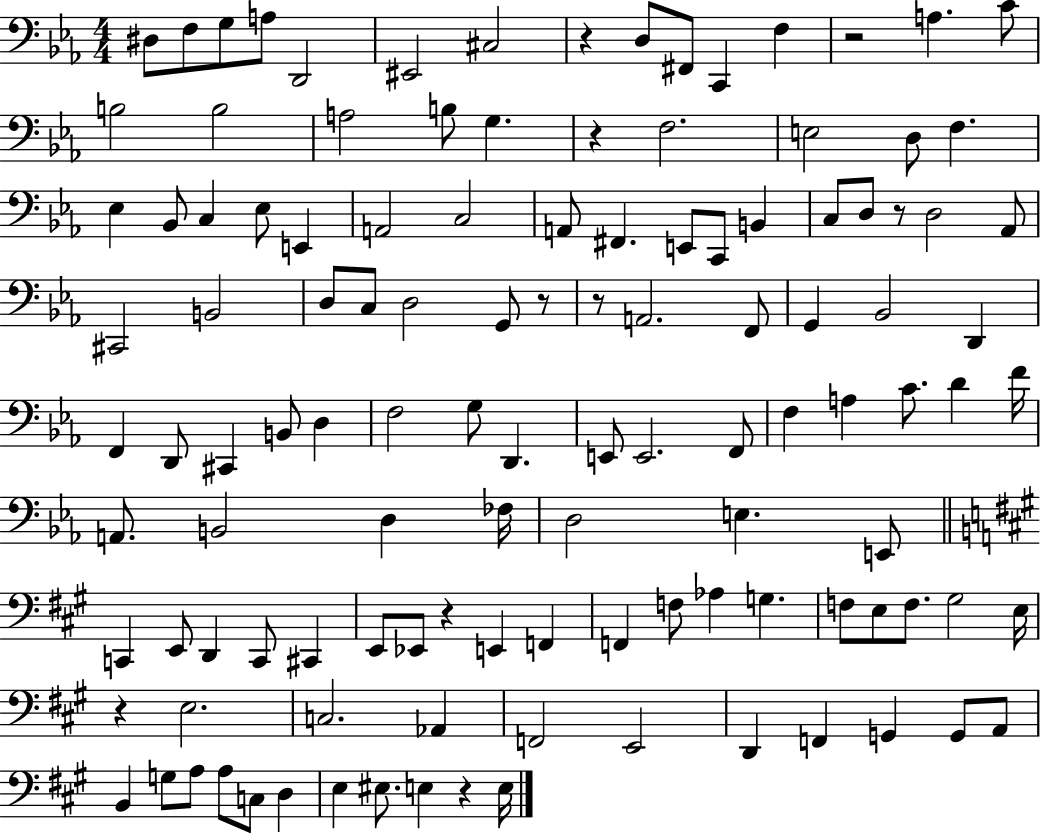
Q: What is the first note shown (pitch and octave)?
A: D#3